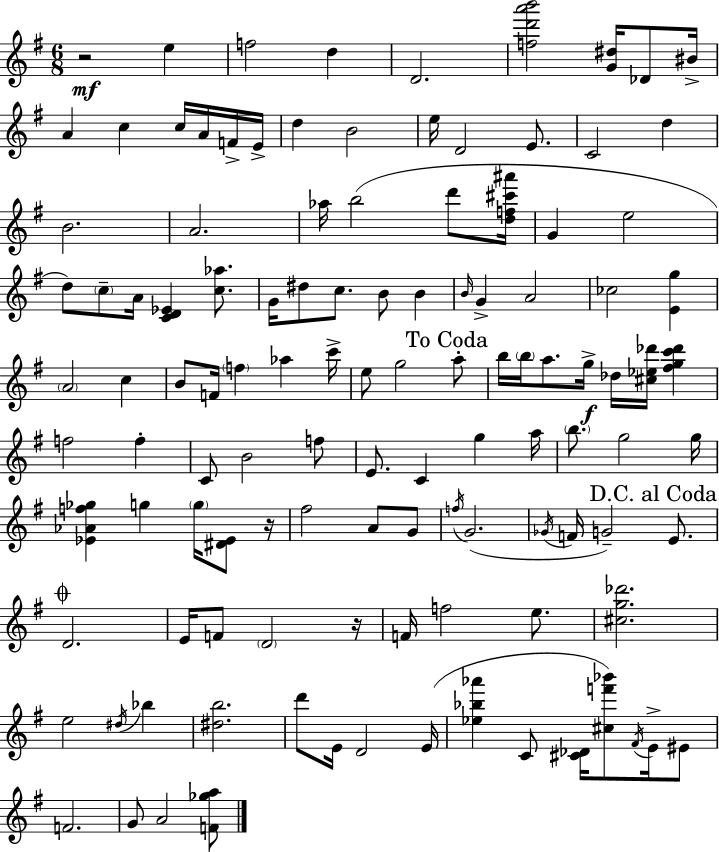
{
  \clef treble
  \numericTimeSignature
  \time 6/8
  \key g \major
  r2\mf e''4 | f''2 d''4 | d'2. | <f'' d''' a''' b'''>2 <g' dis''>16 des'8 bis'16-> | \break a'4 c''4 c''16 a'16 f'16-> e'16-> | d''4 b'2 | e''16 d'2 e'8. | c'2 d''4 | \break b'2. | a'2. | aes''16 b''2( d'''8 <d'' f'' cis''' ais'''>16 | g'4 e''2 | \break d''8) \parenthesize c''8-- a'16 <c' d' ees'>4 <c'' aes''>8. | g'16 dis''8 c''8. b'8 b'4 | \grace { b'16 } g'4-> a'2 | ces''2 <e' g''>4 | \break \parenthesize a'2 c''4 | b'8 f'16 \parenthesize f''4 aes''4 c'''16-> | e''8 g''2 a''8-. | \once \override Score.RehearsalMark.break-visibility = #begin-of-line-invisible \once \override Score.RehearsalMark.self-alignment-X = #RIGHT \mark "To Coda" b''16 \parenthesize b''16 a''8. g''16->\f des''16 <cis'' ees'' des'''>16 <fis'' g'' c''' des'''>4 | \break f''2 f''4-. | c'8 b'2 f''8 | e'8. c'4 g''4 a''16 | \parenthesize b''8. g''2 g''16 | \break <ees' aes' f'' ges''>4 g''4 \parenthesize g''16 <dis' ees'>8 r16 | fis''2 a'8 g'8 | \acciaccatura { f''16 }( g'2. | \acciaccatura { ges'16 } f'16 g'2--) e'8. | \break \once \override Score.RehearsalMark.break-visibility = #begin-of-line-invisible \once \override Score.RehearsalMark.self-alignment-X = #RIGHT \mark "D.C. al Coda" <>^\markup { \musicglyph "scripts.coda" } d'2. | e'16 f'8 \parenthesize d'2 r16 | f'16 f''2 e''8. | <cis'' g'' des'''>2. | \break e''2 \acciaccatura { dis''16 } bes''4 | <dis'' b''>2. | d'''8 e'16 d'2 e'16( | <ees'' bes'' aes'''>4 c'8 <cis' des'>16 <cis'' f''' bes'''>8) \acciaccatura { fis'16 } e'16-> eis'8 | \break f'2. | g'8 a'2 <f' ges'' a''>8 | \bar "|."
}